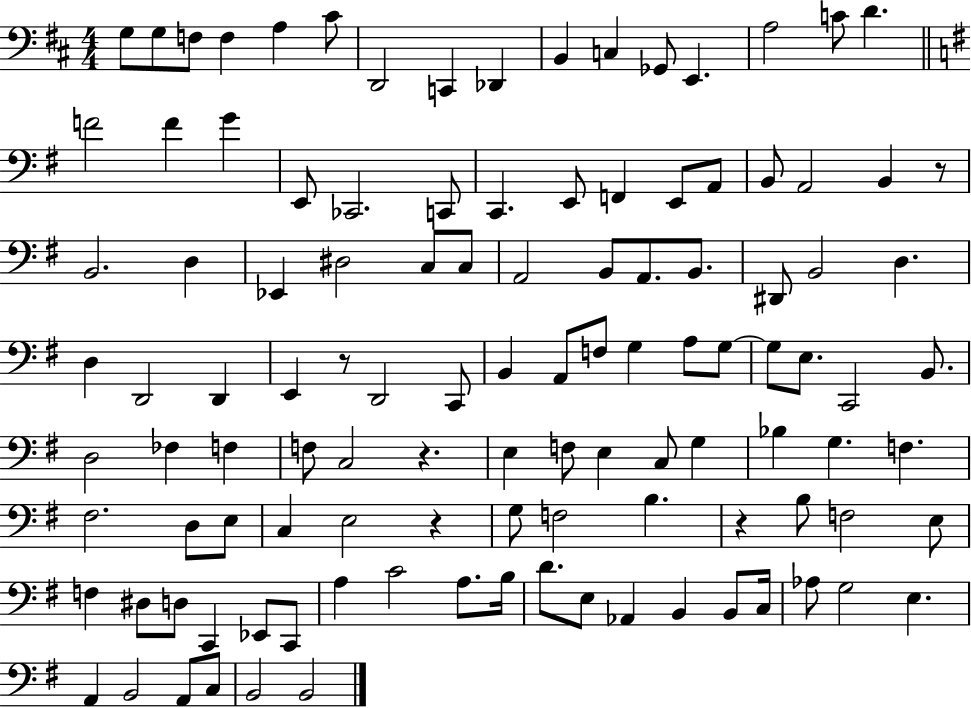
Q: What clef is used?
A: bass